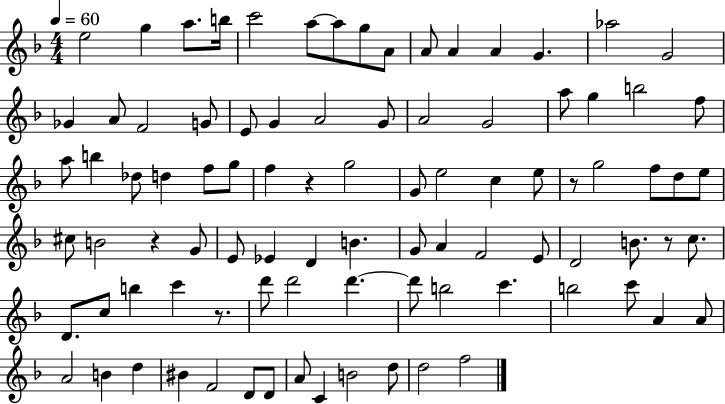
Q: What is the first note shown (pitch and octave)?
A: E5